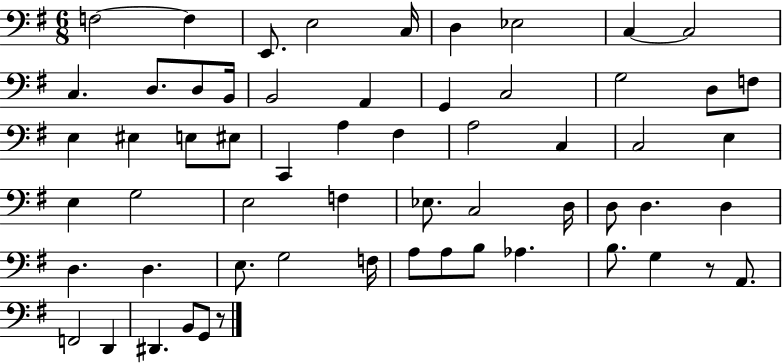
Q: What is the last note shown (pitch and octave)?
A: G2